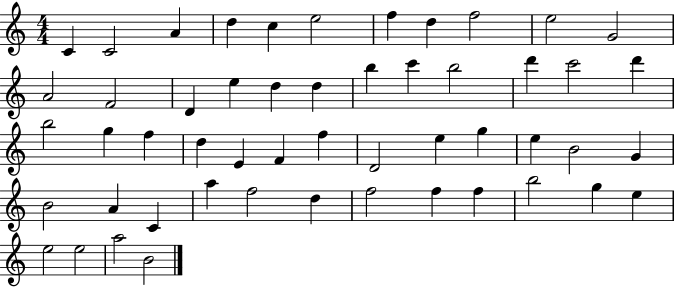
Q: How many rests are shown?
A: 0